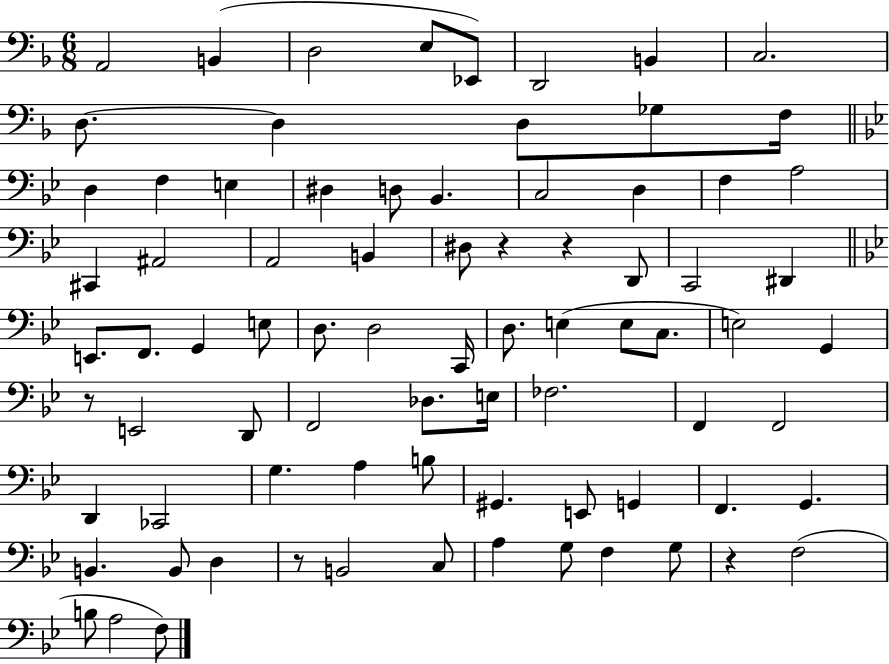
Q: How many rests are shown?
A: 5